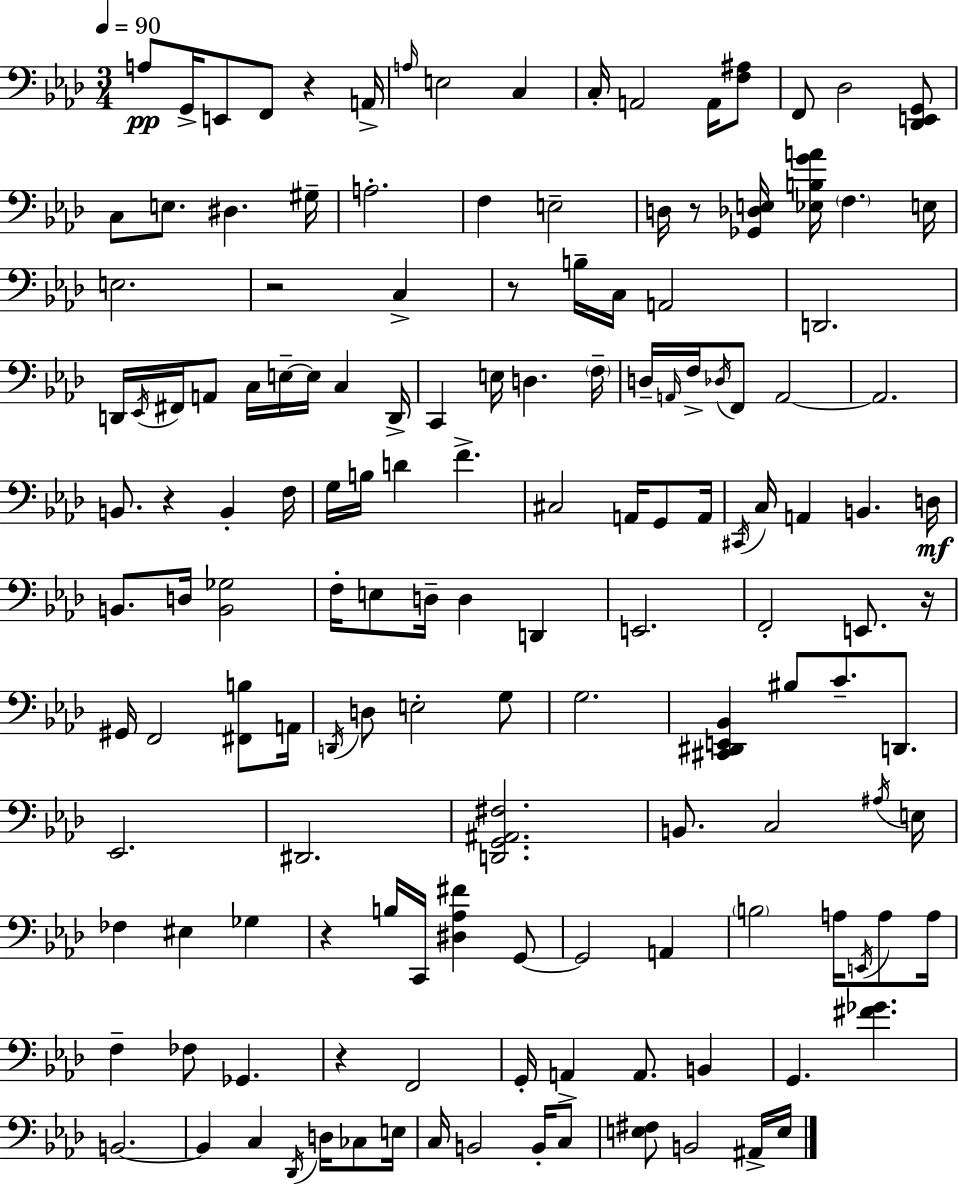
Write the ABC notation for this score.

X:1
T:
M:3/4
L:1/8
Q:1/4=90
K:Fm clef=bass
!pp!=A, !accent!G,,/2 =E,, F,, z2 !accent!=A,,/2 | {=A,/2} =E,4 C,2 | .C,/2 =A,,4 =A,,/2 [F,^A,] | F,, D,4 [D,,=E,,G,,] |
C, =E,3/2 ^D,3 !tenuto!^G,/2 | .=A,6 | F,2 !tenuto!=E,4 | =D,/2 z [_G,,_D,=E,]/2 [_E,=B,=G=A]/2 F,3 =E,/2 |
=E,6 | z4 !accent!C,2 | z !tenuto!=B,/2 C,/2 =A,,4 | =D,,6 |
=D,,/2 {/E,,/2} ^F,,/2 =A,, C,/2 !tenuto!=E,/2- =E,/2 C,2 !accent!=D,,/2 | C,,2 =E,/2 =D,3 !tenuto!F,/2 | !tenuto!=D,/2 {=A,,/2} !accent!F,/2 {/_D,/2} F,, =A,,4- | =A,,6 |
=B,,3/2 z2 .=B,,2 F,/2 | G,/2 =B,/2 =D2 !accent!F3 | ^C,4 =A,,/2 G,, =A,,/2 | {/^C,,/2} =C,/2 =A,,2 =B,,3 !mf!=D,/2 |
=B,,3/2 =D,/2 [=B,,_G,]4 | .F,/2 =E, !tenuto!=D,/2 =D,2 =D,,2 | =E,,6 | .F,,4 =E,,3/2 z/2 |
^G,,/2 F,,4 [^F,,=B,] =A,,/2 | {/=D,,/2} =D, .=E,4 G, | G,6 | [^C,,^D,,=E,,B,,]2 ^B, !tenuto!=C3/2 =D,,3/2 |
E,,6 | ^D,,6 | [=D,,G,,^A,,^F,]6 | =B,,3/2 C,4 {/^A,/2} =E,/2 |
_F,2 ^E,2 _G,2 | z2 =B,/2 C,,/2 [^D,A,^F]2 G,,- | G,,4 =A,,2 | =B,4 =A,/2 {/=E,,/2} =A, =A,/2 |
!tenuto!F,2 _F, _G,,3 | z2 F,,4 | .G,,/2 !accent!=A,,2 =A,,3/2 =B,,2 | G,,3 [^F_G]3 |
=B,,6- | =B,,2 C,2 {/D,,/2} =D,/2 _C, =E,/2 | C,/2 =B,,4 .=B,,/2 C, | [=E,^F,] =B,,4 !accent!^A,,/2 =E,/2 |]